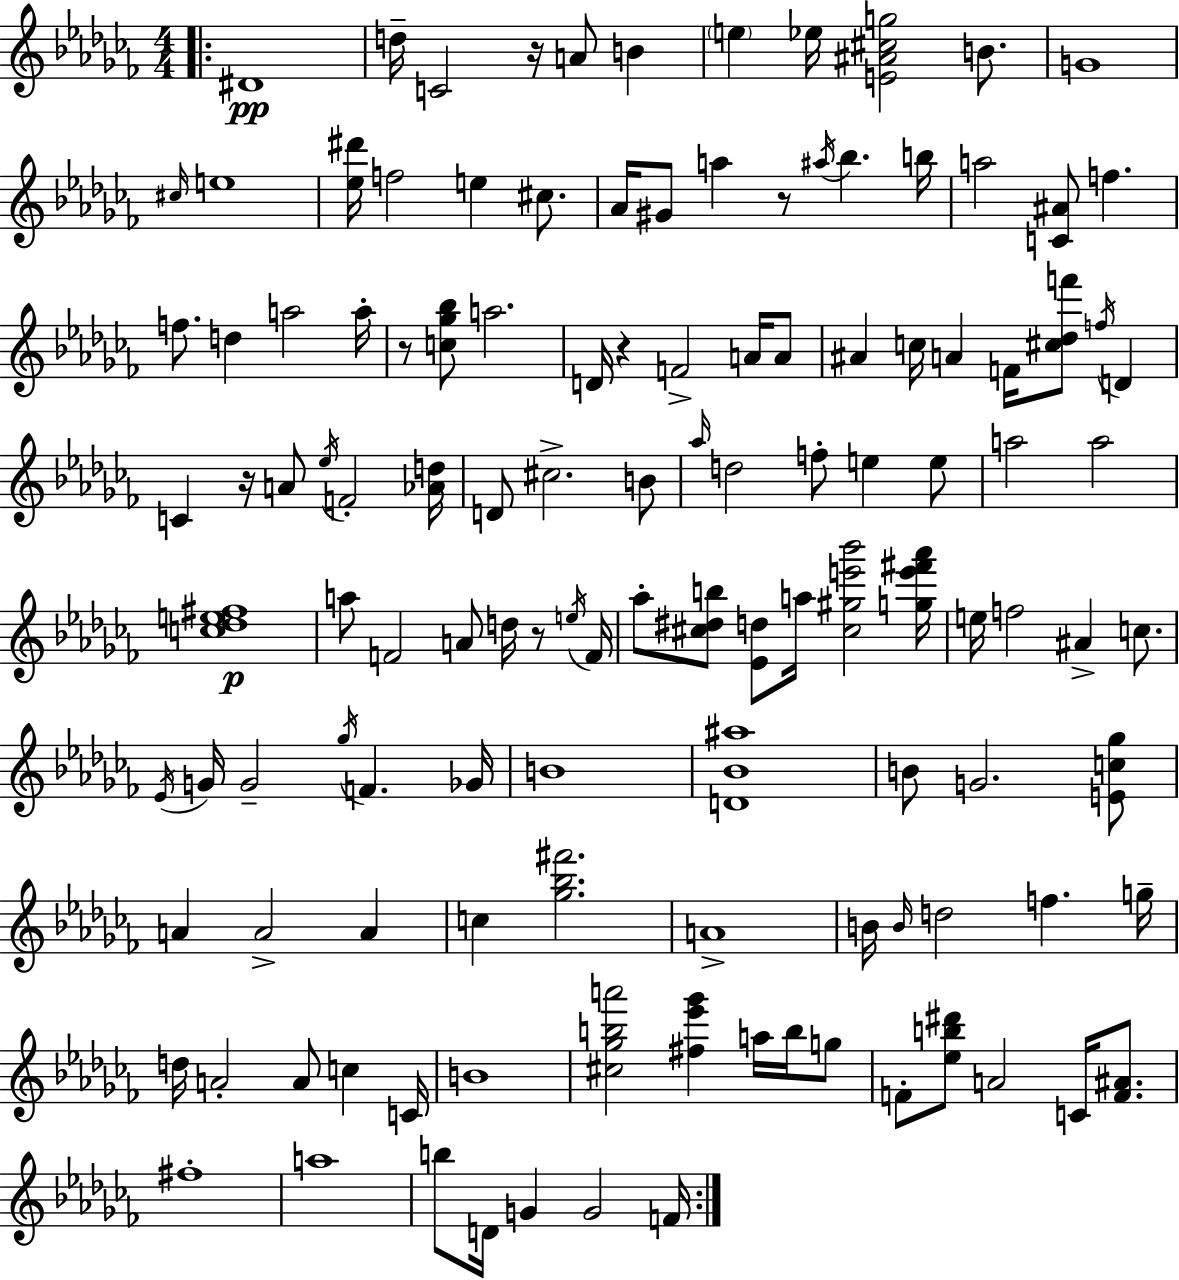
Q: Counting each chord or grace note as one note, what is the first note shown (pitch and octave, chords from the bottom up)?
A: D#4